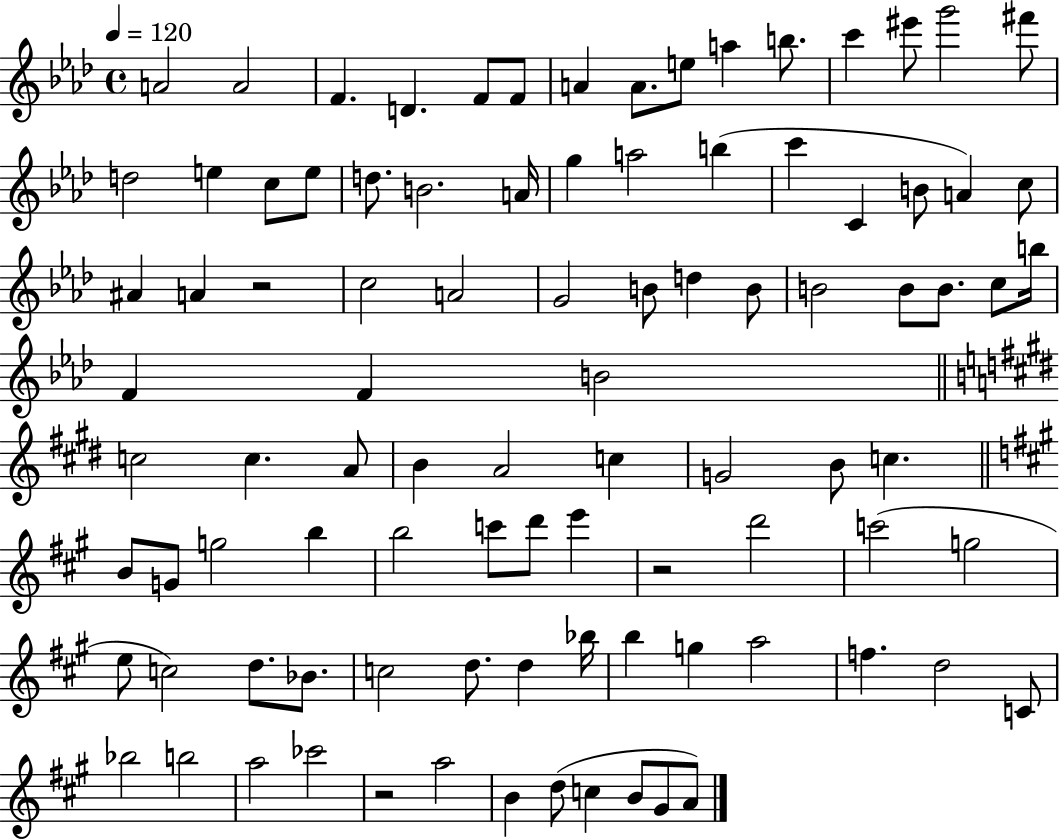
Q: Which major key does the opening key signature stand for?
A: Ab major